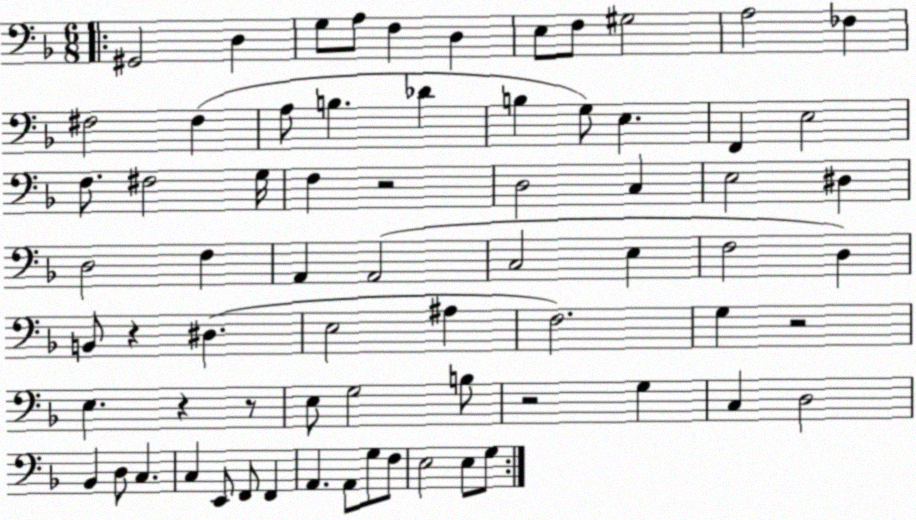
X:1
T:
M:6/8
L:1/8
K:F clef=bass
|: ^G,,4 D,2 | G, A, F,2 D,2 | E, F, ^G,4 | A,4 _F,2 |
^F,4 (^F,2 | A, =B,3 _D2 | =B,2 G,) E,3 | F,,2 E,4 |
F,3/2 ^F,4 G,/2 | F,2 z4 | D,4 C,2 | E,4 ^D,2 |
D,4 F,2 | A,,2 (A,,4 | C,4 E,2 | F,4 D,2) |
=B,, z2 (^D,3 | E,4 ^A,2 | F,6) | G,2 z4 |
E,3 z2 z | E, G,4 =B, | z4 G,2 | C,2 D,4 |
B,,2 D, C,3 | C,2 E,, F,, F,,2 | A,,3 A,, G, F, | E,4 E, G, :|